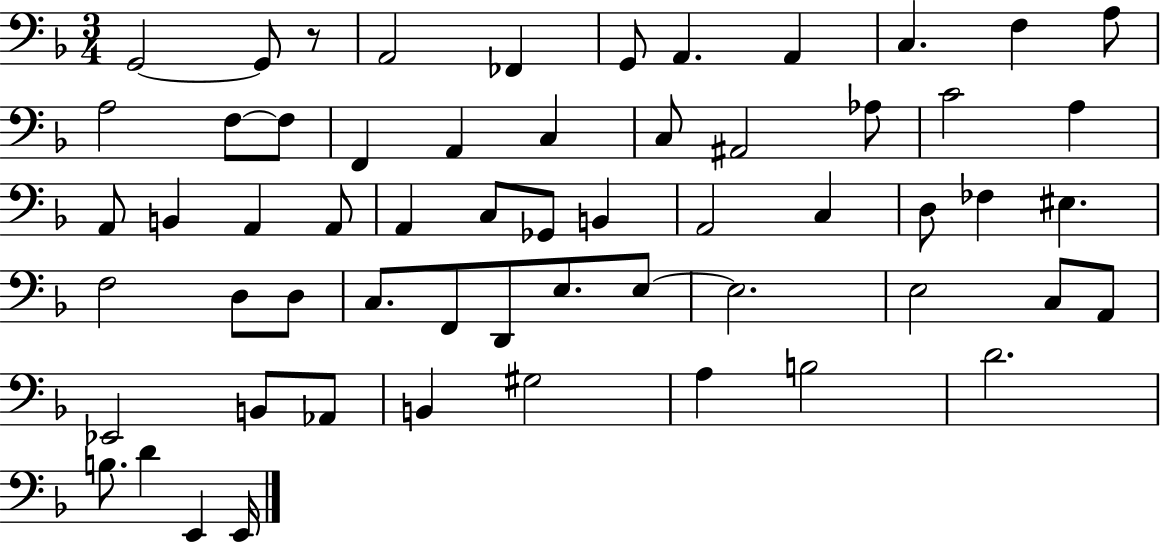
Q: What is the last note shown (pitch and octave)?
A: E2